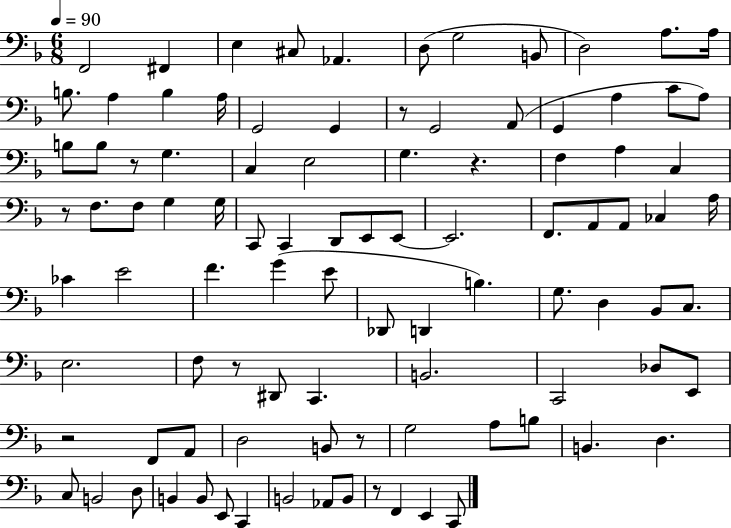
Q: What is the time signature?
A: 6/8